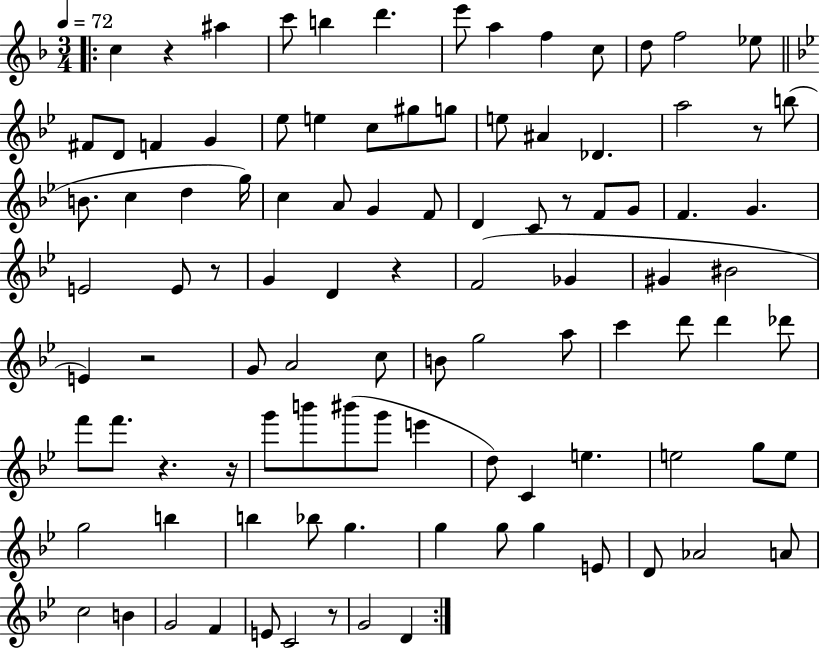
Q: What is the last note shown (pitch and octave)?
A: D4